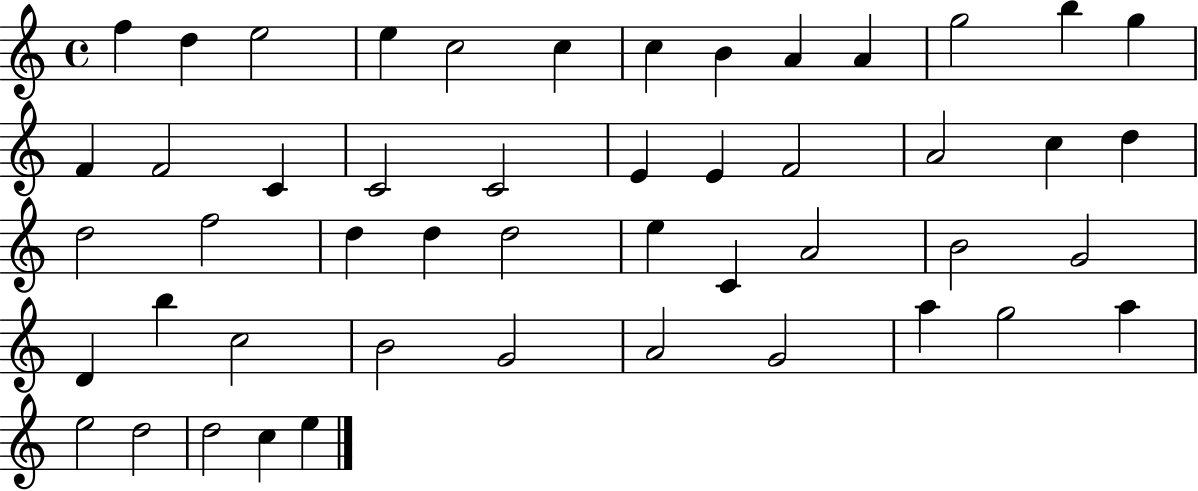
{
  \clef treble
  \time 4/4
  \defaultTimeSignature
  \key c \major
  f''4 d''4 e''2 | e''4 c''2 c''4 | c''4 b'4 a'4 a'4 | g''2 b''4 g''4 | \break f'4 f'2 c'4 | c'2 c'2 | e'4 e'4 f'2 | a'2 c''4 d''4 | \break d''2 f''2 | d''4 d''4 d''2 | e''4 c'4 a'2 | b'2 g'2 | \break d'4 b''4 c''2 | b'2 g'2 | a'2 g'2 | a''4 g''2 a''4 | \break e''2 d''2 | d''2 c''4 e''4 | \bar "|."
}